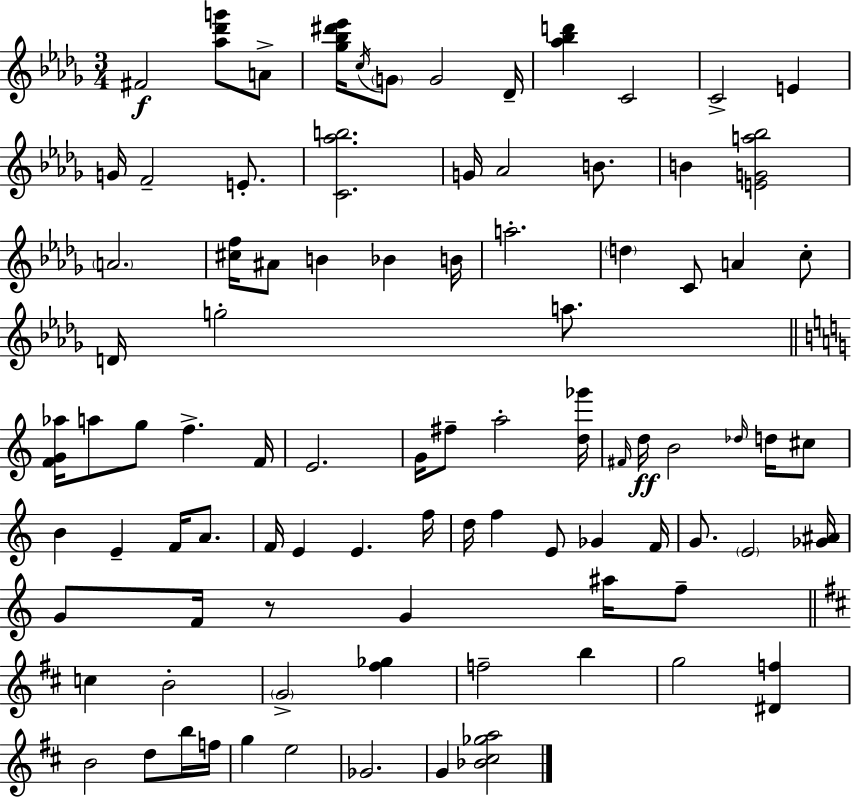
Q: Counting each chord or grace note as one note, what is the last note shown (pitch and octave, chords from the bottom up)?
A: [Bb4,C#5,Gb5,A5]